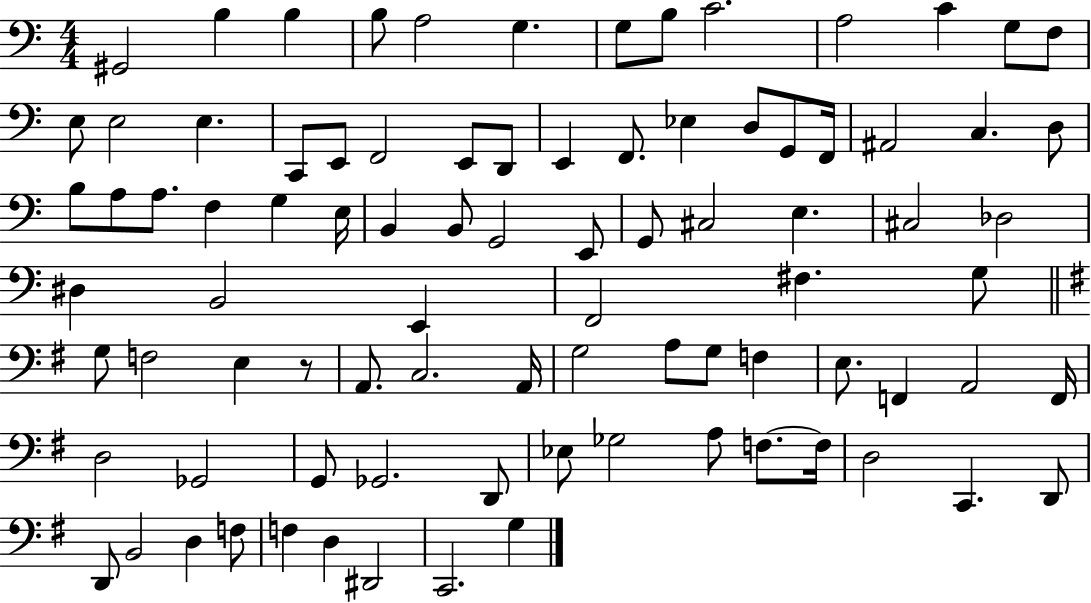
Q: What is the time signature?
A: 4/4